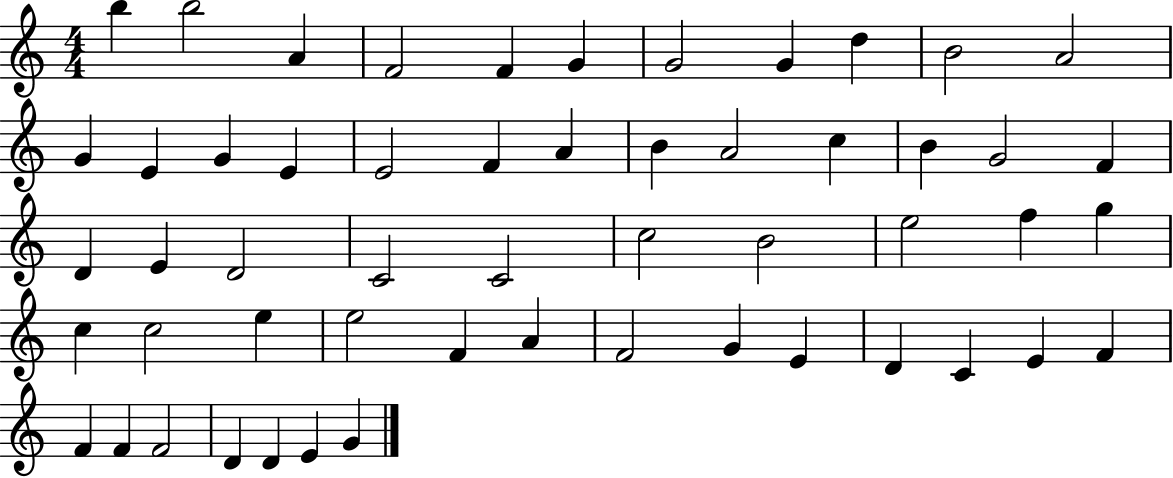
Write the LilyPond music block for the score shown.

{
  \clef treble
  \numericTimeSignature
  \time 4/4
  \key c \major
  b''4 b''2 a'4 | f'2 f'4 g'4 | g'2 g'4 d''4 | b'2 a'2 | \break g'4 e'4 g'4 e'4 | e'2 f'4 a'4 | b'4 a'2 c''4 | b'4 g'2 f'4 | \break d'4 e'4 d'2 | c'2 c'2 | c''2 b'2 | e''2 f''4 g''4 | \break c''4 c''2 e''4 | e''2 f'4 a'4 | f'2 g'4 e'4 | d'4 c'4 e'4 f'4 | \break f'4 f'4 f'2 | d'4 d'4 e'4 g'4 | \bar "|."
}